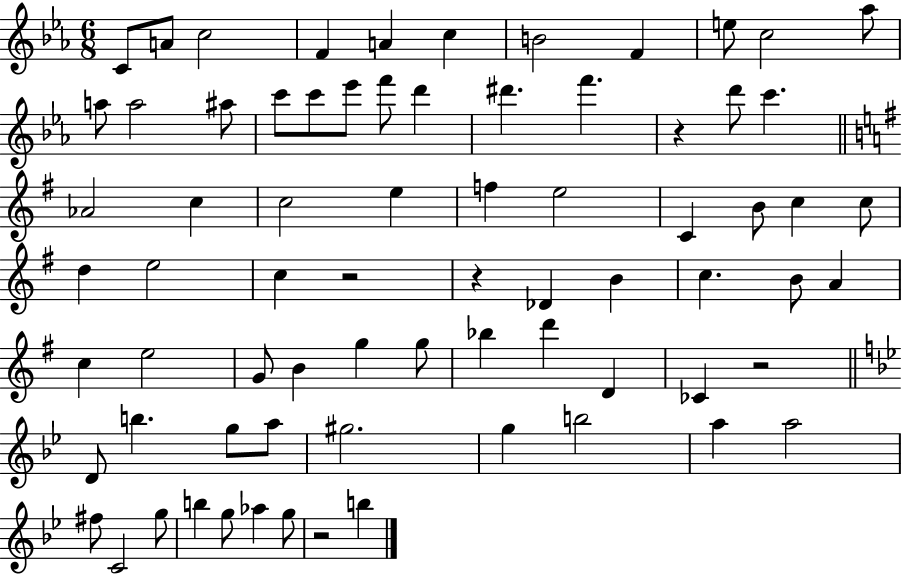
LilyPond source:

{
  \clef treble
  \numericTimeSignature
  \time 6/8
  \key ees \major
  c'8 a'8 c''2 | f'4 a'4 c''4 | b'2 f'4 | e''8 c''2 aes''8 | \break a''8 a''2 ais''8 | c'''8 c'''8 ees'''8 f'''8 d'''4 | dis'''4. f'''4. | r4 d'''8 c'''4. | \break \bar "||" \break \key g \major aes'2 c''4 | c''2 e''4 | f''4 e''2 | c'4 b'8 c''4 c''8 | \break d''4 e''2 | c''4 r2 | r4 des'4 b'4 | c''4. b'8 a'4 | \break c''4 e''2 | g'8 b'4 g''4 g''8 | bes''4 d'''4 d'4 | ces'4 r2 | \break \bar "||" \break \key bes \major d'8 b''4. g''8 a''8 | gis''2. | g''4 b''2 | a''4 a''2 | \break fis''8 c'2 g''8 | b''4 g''8 aes''4 g''8 | r2 b''4 | \bar "|."
}